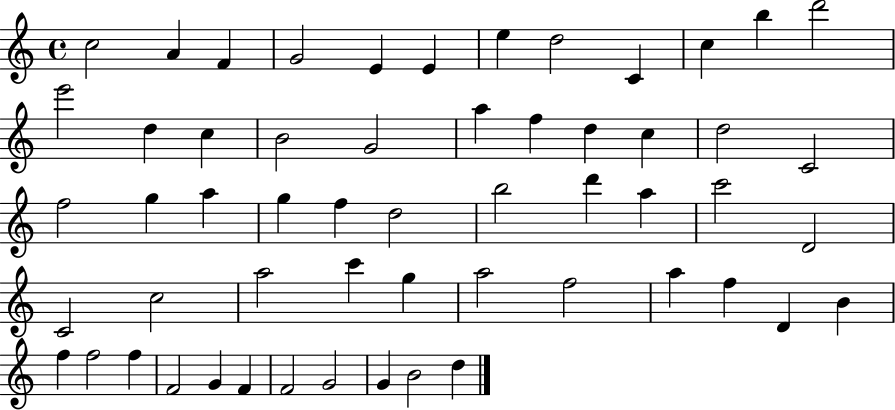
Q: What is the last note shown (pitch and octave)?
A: D5